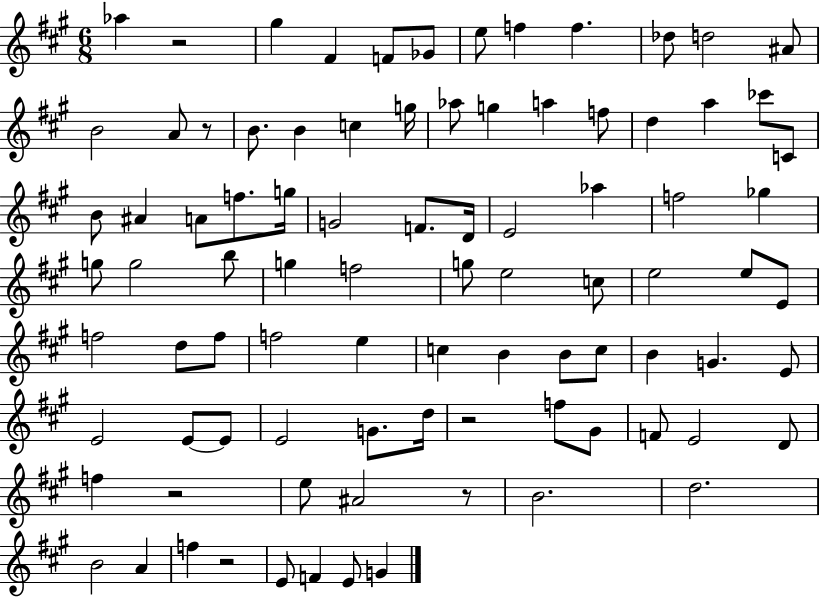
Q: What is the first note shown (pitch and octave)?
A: Ab5